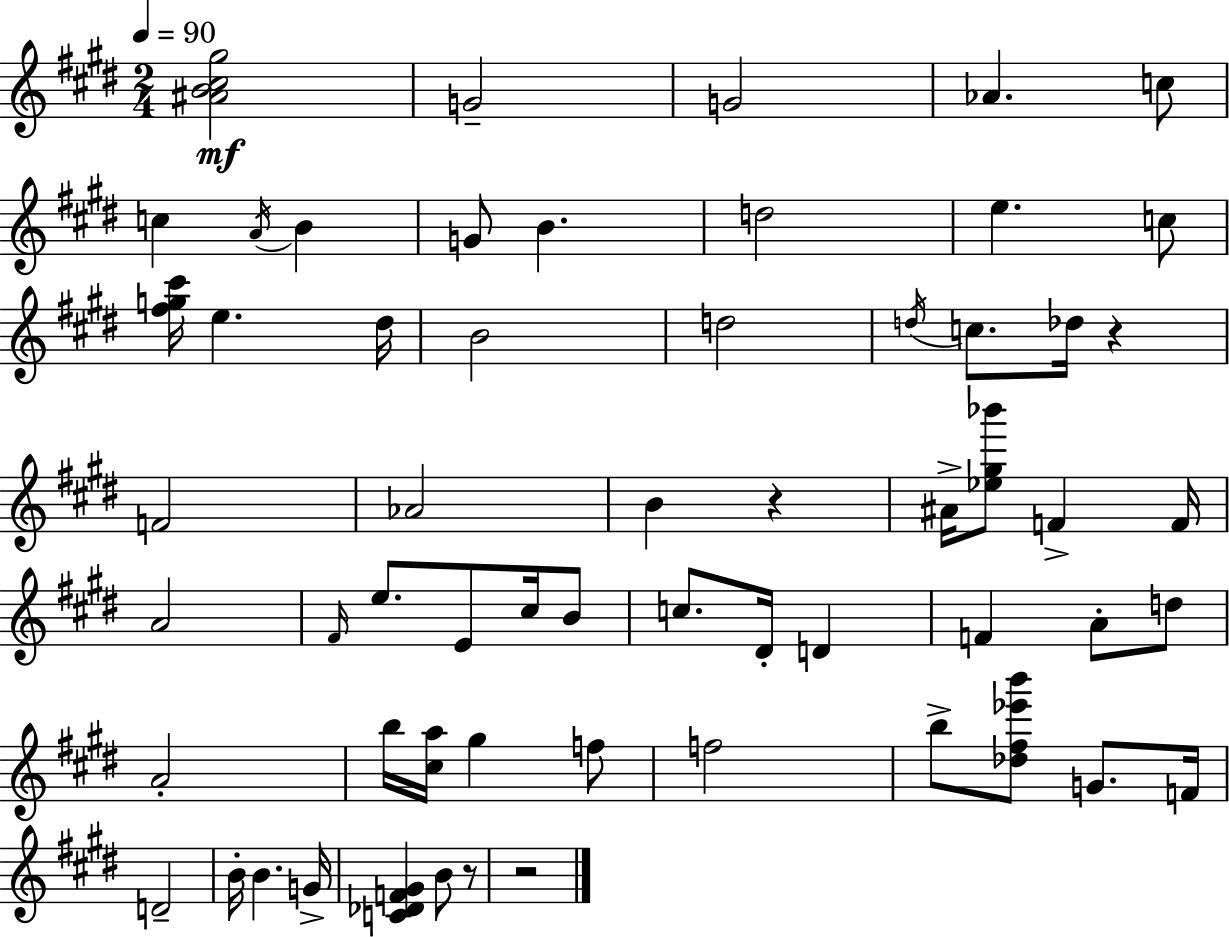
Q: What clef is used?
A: treble